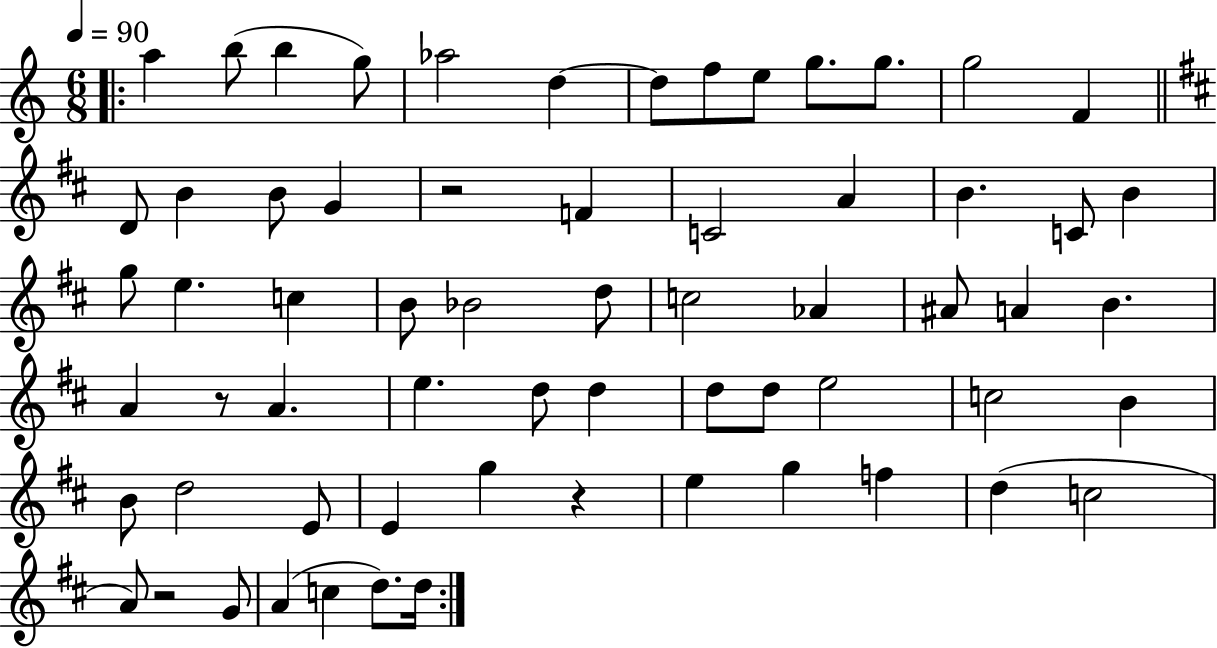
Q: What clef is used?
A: treble